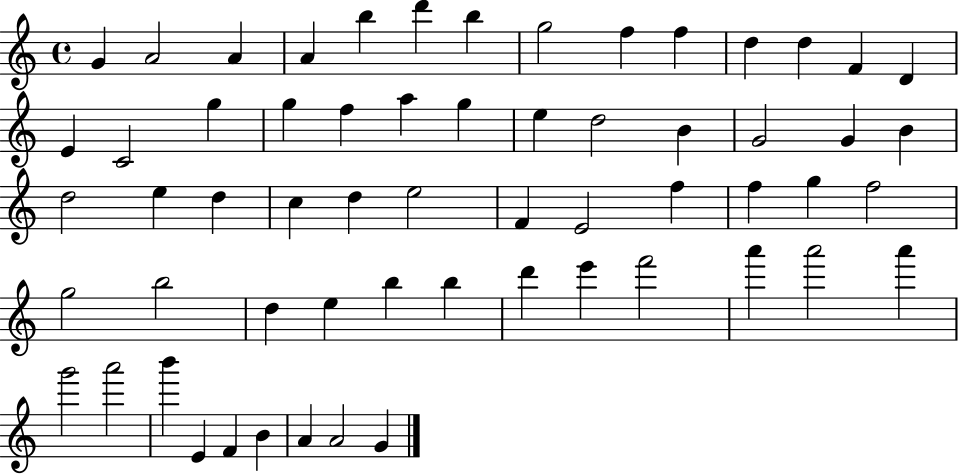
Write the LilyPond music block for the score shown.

{
  \clef treble
  \time 4/4
  \defaultTimeSignature
  \key c \major
  g'4 a'2 a'4 | a'4 b''4 d'''4 b''4 | g''2 f''4 f''4 | d''4 d''4 f'4 d'4 | \break e'4 c'2 g''4 | g''4 f''4 a''4 g''4 | e''4 d''2 b'4 | g'2 g'4 b'4 | \break d''2 e''4 d''4 | c''4 d''4 e''2 | f'4 e'2 f''4 | f''4 g''4 f''2 | \break g''2 b''2 | d''4 e''4 b''4 b''4 | d'''4 e'''4 f'''2 | a'''4 a'''2 a'''4 | \break g'''2 a'''2 | b'''4 e'4 f'4 b'4 | a'4 a'2 g'4 | \bar "|."
}